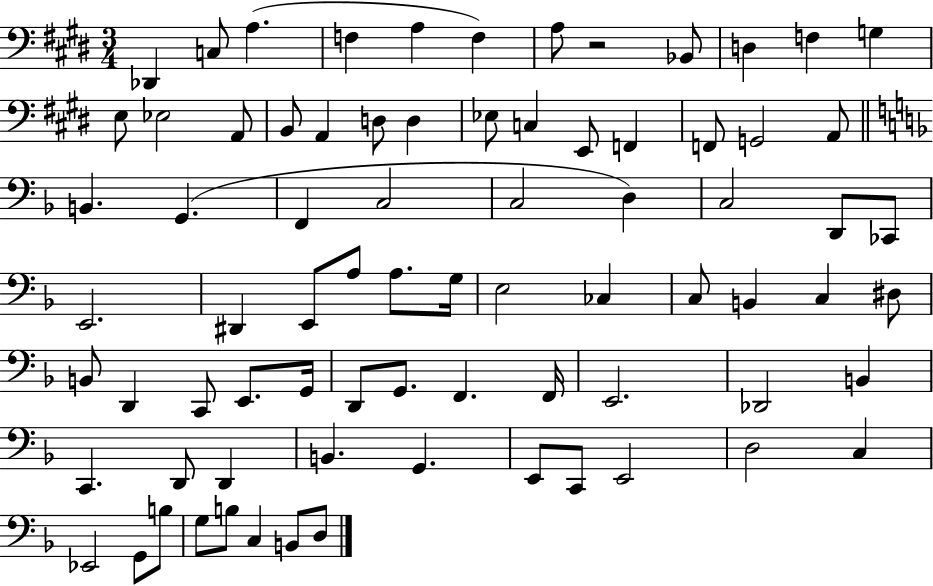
{
  \clef bass
  \numericTimeSignature
  \time 3/4
  \key e \major
  des,4 c8 a4.( | f4 a4 f4) | a8 r2 bes,8 | d4 f4 g4 | \break e8 ees2 a,8 | b,8 a,4 d8 d4 | ees8 c4 e,8 f,4 | f,8 g,2 a,8 | \break \bar "||" \break \key d \minor b,4. g,4.( | f,4 c2 | c2 d4) | c2 d,8 ces,8 | \break e,2. | dis,4 e,8 a8 a8. g16 | e2 ces4 | c8 b,4 c4 dis8 | \break b,8 d,4 c,8 e,8. g,16 | d,8 g,8. f,4. f,16 | e,2. | des,2 b,4 | \break c,4. d,8 d,4 | b,4. g,4. | e,8 c,8 e,2 | d2 c4 | \break ees,2 g,8 b8 | g8 b8 c4 b,8 d8 | \bar "|."
}